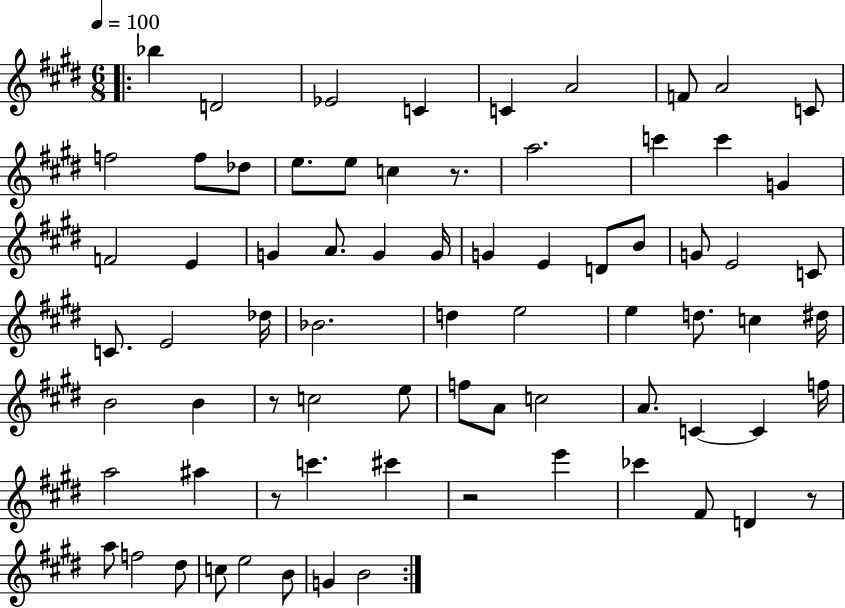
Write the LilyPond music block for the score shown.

{
  \clef treble
  \numericTimeSignature
  \time 6/8
  \key e \major
  \tempo 4 = 100
  \repeat volta 2 { \bar ".|:" bes''4 d'2 | ees'2 c'4 | c'4 a'2 | f'8 a'2 c'8 | \break f''2 f''8 des''8 | e''8. e''8 c''4 r8. | a''2. | c'''4 c'''4 g'4 | \break f'2 e'4 | g'4 a'8. g'4 g'16 | g'4 e'4 d'8 b'8 | g'8 e'2 c'8 | \break c'8. e'2 des''16 | bes'2. | d''4 e''2 | e''4 d''8. c''4 dis''16 | \break b'2 b'4 | r8 c''2 e''8 | f''8 a'8 c''2 | a'8. c'4~ c'4 f''16 | \break a''2 ais''4 | r8 c'''4. cis'''4 | r2 e'''4 | ces'''4 fis'8 d'4 r8 | \break a''8 f''2 dis''8 | c''8 e''2 b'8 | g'4 b'2 | }
}